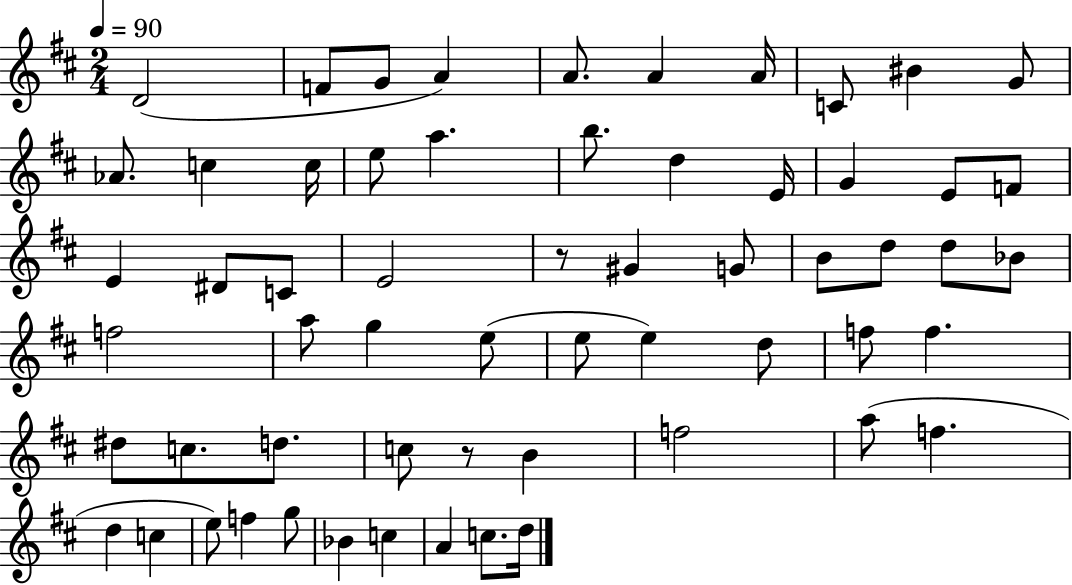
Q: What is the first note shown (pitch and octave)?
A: D4